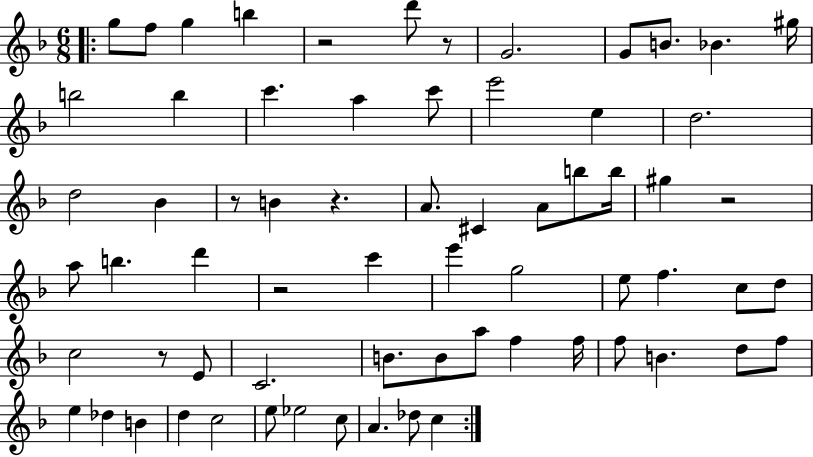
G5/e F5/e G5/q B5/q R/h D6/e R/e G4/h. G4/e B4/e. Bb4/q. G#5/s B5/h B5/q C6/q. A5/q C6/e E6/h E5/q D5/h. D5/h Bb4/q R/e B4/q R/q. A4/e. C#4/q A4/e B5/e B5/s G#5/q R/h A5/e B5/q. D6/q R/h C6/q E6/q G5/h E5/e F5/q. C5/e D5/e C5/h R/e E4/e C4/h. B4/e. B4/e A5/e F5/q F5/s F5/e B4/q. D5/e F5/e E5/q Db5/q B4/q D5/q C5/h E5/e Eb5/h C5/e A4/q. Db5/e C5/q